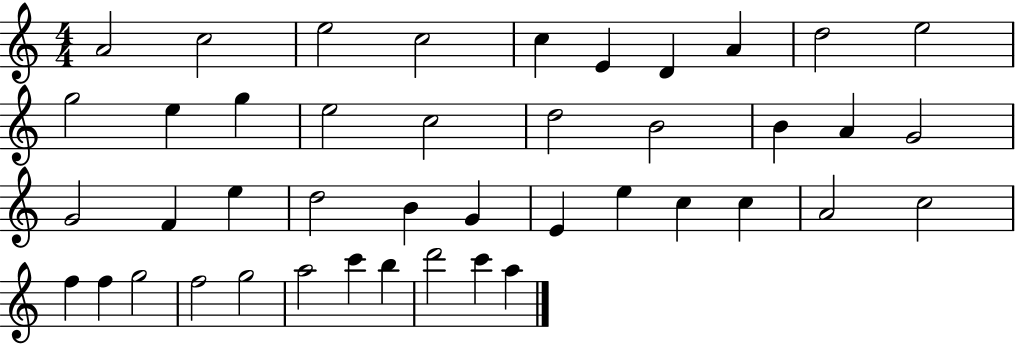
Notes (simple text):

A4/h C5/h E5/h C5/h C5/q E4/q D4/q A4/q D5/h E5/h G5/h E5/q G5/q E5/h C5/h D5/h B4/h B4/q A4/q G4/h G4/h F4/q E5/q D5/h B4/q G4/q E4/q E5/q C5/q C5/q A4/h C5/h F5/q F5/q G5/h F5/h G5/h A5/h C6/q B5/q D6/h C6/q A5/q